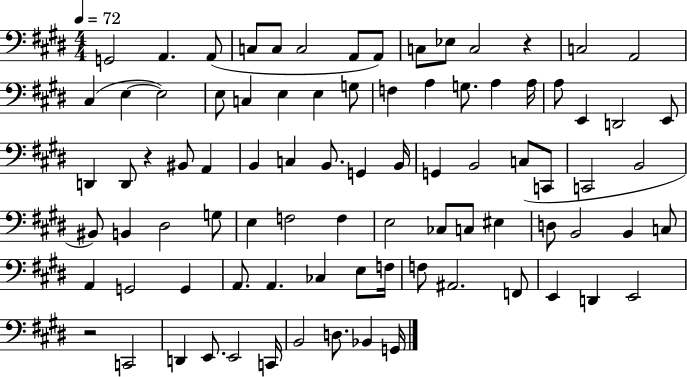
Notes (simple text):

G2/h A2/q. A2/e C3/e C3/e C3/h A2/e A2/e C3/e Eb3/e C3/h R/q C3/h A2/h C#3/q E3/q E3/h E3/e C3/q E3/q E3/q G3/e F3/q A3/q G3/e. A3/q A3/s A3/e E2/q D2/h E2/e D2/q D2/e R/q B#2/e A2/q B2/q C3/q B2/e. G2/q B2/s G2/q B2/h C3/e C2/e C2/h B2/h B#2/e B2/q D#3/h G3/e E3/q F3/h F3/q E3/h Cb3/e C3/e E#3/q D3/e B2/h B2/q C3/e A2/q G2/h G2/q A2/e. A2/q. Cb3/q E3/e F3/s F3/e A#2/h. F2/e E2/q D2/q E2/h R/h C2/h D2/q E2/e. E2/h C2/s B2/h D3/e. Bb2/q G2/s